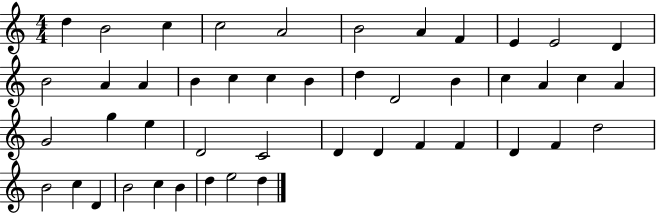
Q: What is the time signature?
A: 4/4